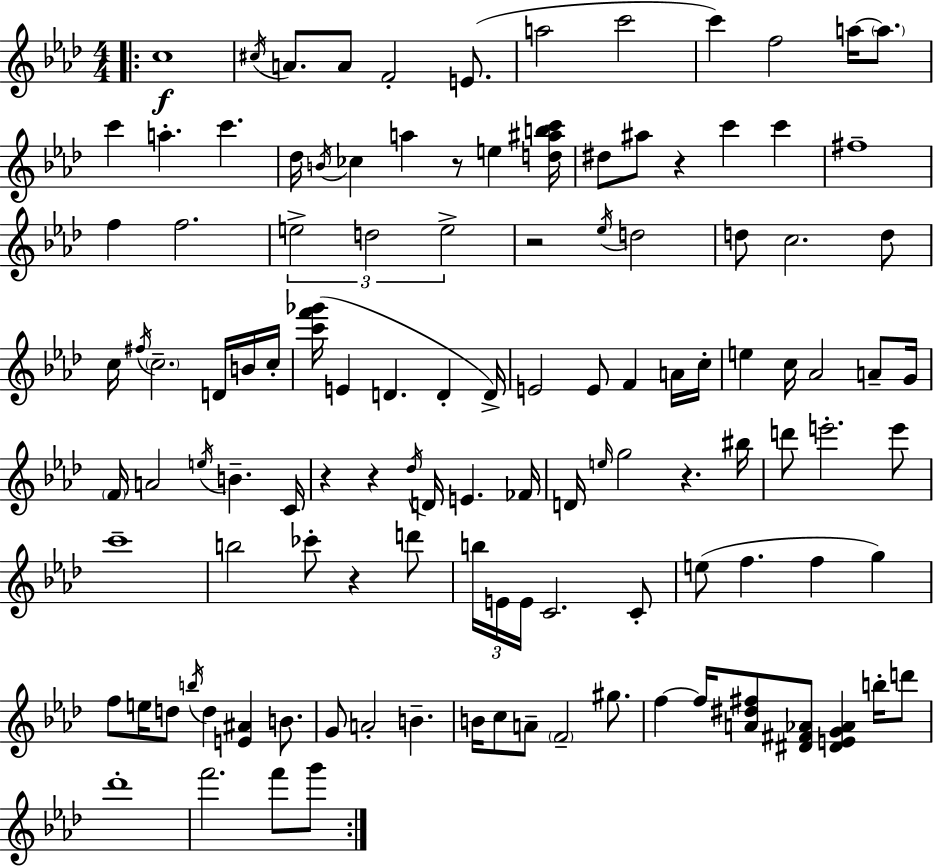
{
  \clef treble
  \numericTimeSignature
  \time 4/4
  \key aes \major
  \repeat volta 2 { \bar ".|:" c''1\f | \acciaccatura { cis''16 } a'8. a'8 f'2-. e'8.( | a''2 c'''2 | c'''4) f''2 a''16~ \parenthesize a''8. | \break c'''4 a''4.-. c'''4. | des''16 \acciaccatura { b'16 } ces''4 a''4 r8 e''4 <d'' ais'' b'' c'''>16 | dis''8 ais''8 r4 c'''4 c'''4 | fis''1-- | \break f''4 f''2. | \tuplet 3/2 { e''2-> d''2 e''2-> } | r2 \acciaccatura { ees''16 } d''2 | d''8 c''2. d''8 | \break c''16 \acciaccatura { fis''16 } \parenthesize c''2.-- d'16 b'16 c''16-. | <c''' f''' ges'''>16( e'4 d'4. d'4-. d'16->) | e'2 e'8 f'4 a'16 c''16-. | e''4 c''16 aes'2 a'8-- g'16 | \break \parenthesize f'16 a'2 \acciaccatura { e''16 } b'4.-- c'16 | r4 r4 \acciaccatura { des''16 } d'16 e'4. fes'16 | d'16 \grace { e''16 } g''2 r4. bis''16 | d'''8 e'''2.-. e'''8 | \break c'''1-- | b''2 ces'''8-. r4 d'''8 | \tuplet 3/2 { b''16 e'16 e'16 } c'2. c'8-. | e''8( f''4. f''4 g''4) | \break f''8 e''16 d''8 \acciaccatura { b''16 } d''4 <e' ais'>4 b'8. | g'8 a'2-. b'4.-- | b'16 c''8 a'8-- \parenthesize f'2-- gis''8. | f''4~ f''16 <a' dis'' fis''>8 <dis' fis' aes'>8 <dis' e' g' aes'>4 b''16-. d'''8 | \break des'''1-. | f'''2. f'''8 g'''8 | }
}